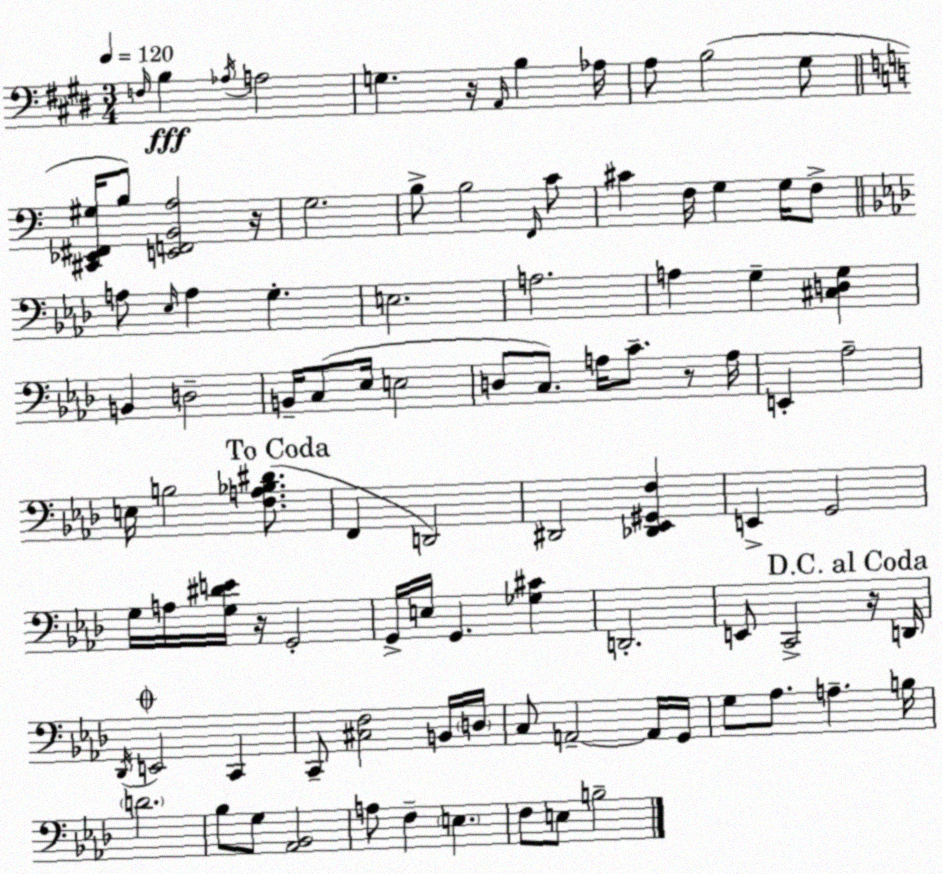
X:1
T:
M:3/4
L:1/8
Q:1/4=120
K:E clef=bass
{=F,/2} !fff!B,2 {/_A,/2} =A,4 | =G,3 z/2 {A,,/2} B,2 _A,/2 | A, (B,4 G, ||
K:C clef=bass
[^C,,_E,,^F,,^G,]/2 B,) [=E,,=F,,B,,A,]4 z/2 | G,6 | !accent!B, B,4 {F,,/2} C | ^C2 F,/2 G,2 G,/2 !accent!F, ||
K:Ab clef=bass
=A, {E,/2} =A,2 .G,3 | =E,6 | =A,6 | =A,2 !tenuto!G,2 [^C,=D,G,]2 |
=B,,2 !tenuto!=D,4 | !tenuto!=B,,/2 (C, E,/2 =E,4 | =D, C,3/2) =A,/2 !tenuto!C3/2 z =A,/2 | .=E,,2 !tenuto!A,4 |
=E,/2 =B,4 ([F,=A,_B,^D]3/2 "^To Coda"| F,,2 =D,,4) | ^D,,4 [_D,,E,,^G,,F,]2 | !accent!=E,,2 G,,4 |
G,/2 =A,/2 [G,^D=E]/2 z/2 .G,,4 | !accent!G,,/2 =E,/2 G,,3 [_G,^C]2 | .=D,,6 | =E,, !accent!C,,4 z/2 =D,,/2 "^D.C. al Coda"|
{/D,,/2} !coda!=E,,4 C,,2 | !tenuto!C,, [^C,F,]4 =B,,/2 =D,/2 | C, !tenuto!=A,,4- =A,,/2 G,,/2 | G, A,3/2 !tenuto!=A,3 =B,/2 |
=D6 | B, G, [A,,B,,]4 | =A, !tenuto!F,2 =E,3 | F, =E, !tenuto!=B,4 |]